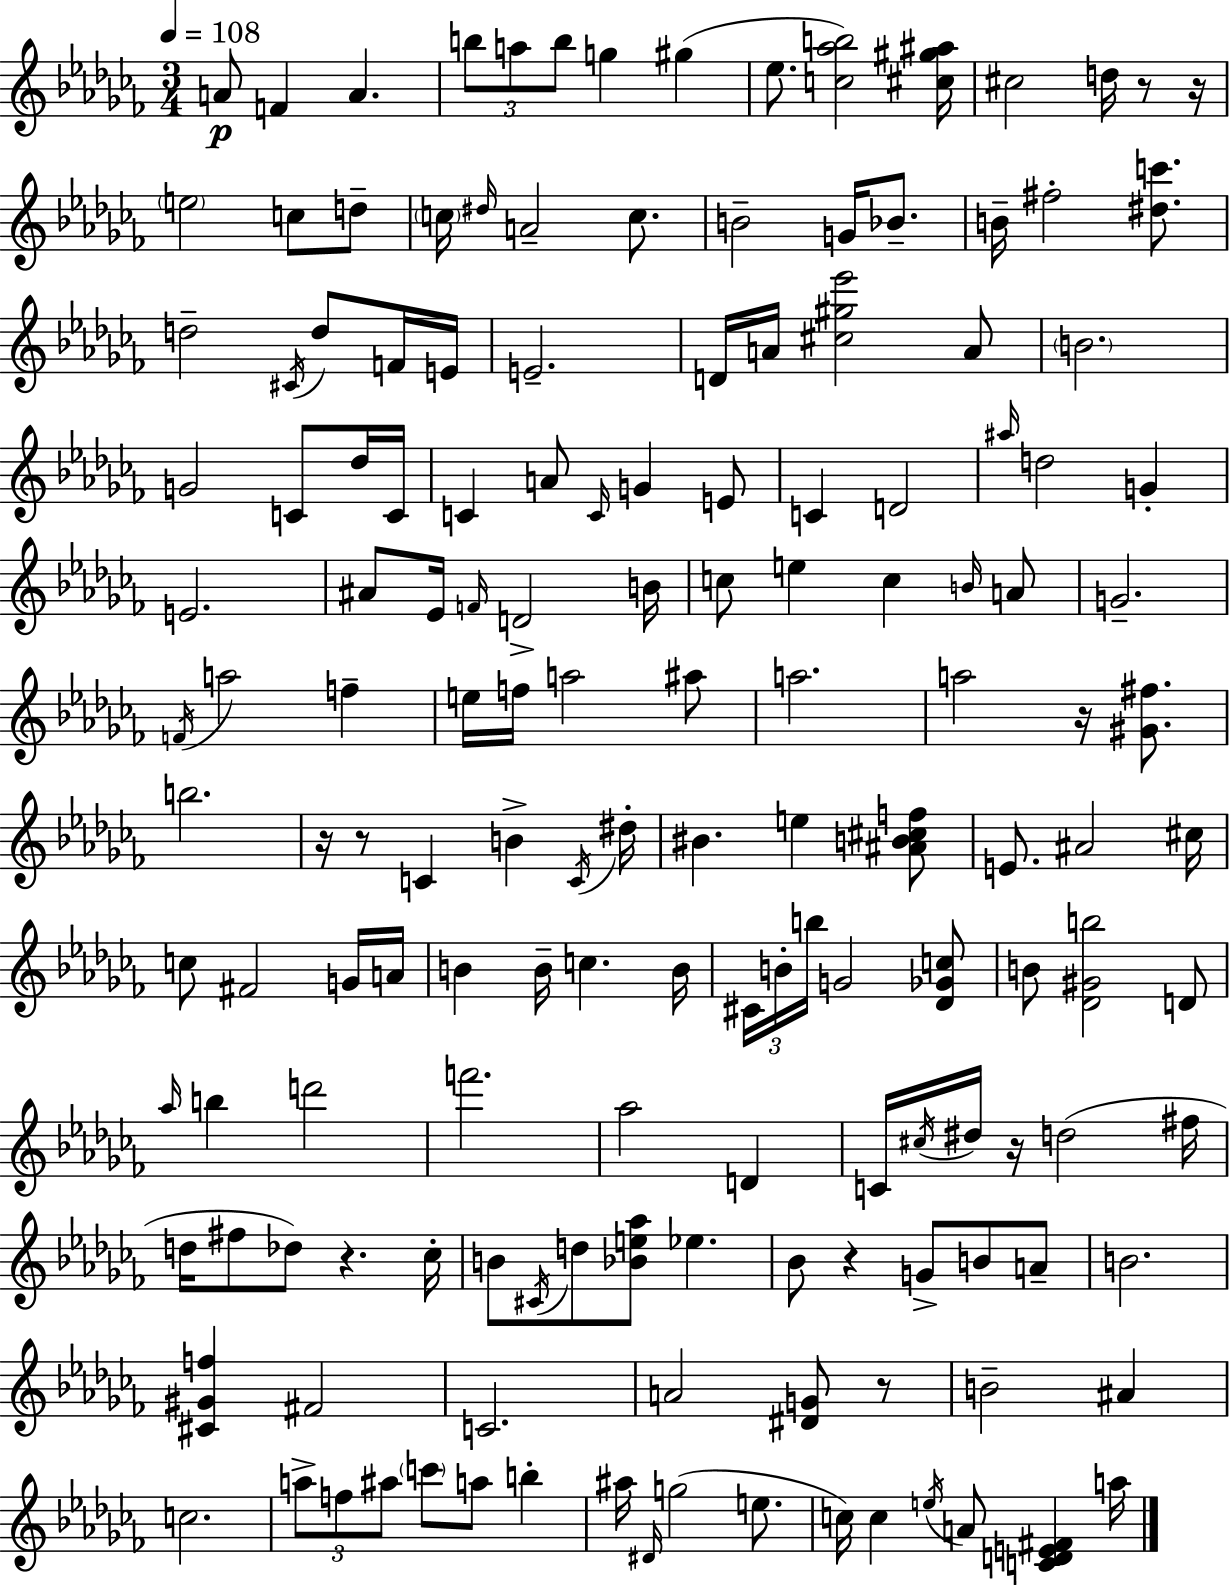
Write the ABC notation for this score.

X:1
T:
M:3/4
L:1/8
Q:1/4=108
K:Abm
!p!=A =F2 =A3 | (3=b =a =b =g2 (^g2 | e3/2 [=ca=b]4) [^c^g^a]/2 | ^c4 =d/2 z z/2 |
=e4 =c !tenuto!=d | =c/2 {^d/2} !tenuto!=A4 =c3/2 | !tenuto!=B4 =G/2 !tenuto!_B3/2 | !tenuto!=B/2 .^f4 [^d=c']3/2 |
!tenuto!=d4 {/^C/2} =d =F/2 =E/2 | !tenuto!=E6 | =D/2 =A/2 [^c^ge']4 =A | =B6 |
=G4 =C d/2 =C/2 | =C2 =A {=C/2} =G2 =E | =C2 =D4 | {^a/2} =d4 .=G2 |
=E6 | ^A E/2 {=F/2} !accent!=D4 =B/2 | =c =e2 =c2 {=B/2} =A | !tenuto!=G6 |
{/=F/2} =a4 !tenuto!=f2 | =e/2 =f/2 =a4 ^a | =a6 | =a4 z/2 [^G^f]3/2 |
=b6 | z/2 z =C2 !accent!=B2 {/=C/2} .^d/2 | ^B3 =e2 [^A=B^c=f] | =E3/2 ^A4 ^c/2 |
=c ^F4 =G/2 =A/2 | =B2 !tenuto!=B/2 =c3 =B/2 | (3^C/2 .=B/2 =b/2 =G4 [D_G=c] | =B [D^G=b]4 =D |
{a/2} =b2 =d'4 | =f'6 | a4 =D2 | =C/2 {/^c/2} ^d/2 z/2 (=d4 ^f/2 |
=d/2 ^f _d) z3 .c/2 | =B {/^C/2} =d [_B=ea] _e3 | B z2 !accent!=G =B !tenuto!=A | =B6 |
[^C^G=f]2 ^F4 | =C6 | =A4 [^D=G] z | !tenuto!=B4 ^A2 |
=c6 | (3!accent!=a =f ^a =c' =a .=b2 | ^a/2 {^D/2} (=g4 =e3/2 | =c/2) =c2 {/=e/2} =A [=C=D=E^F]2 =a/2 |]